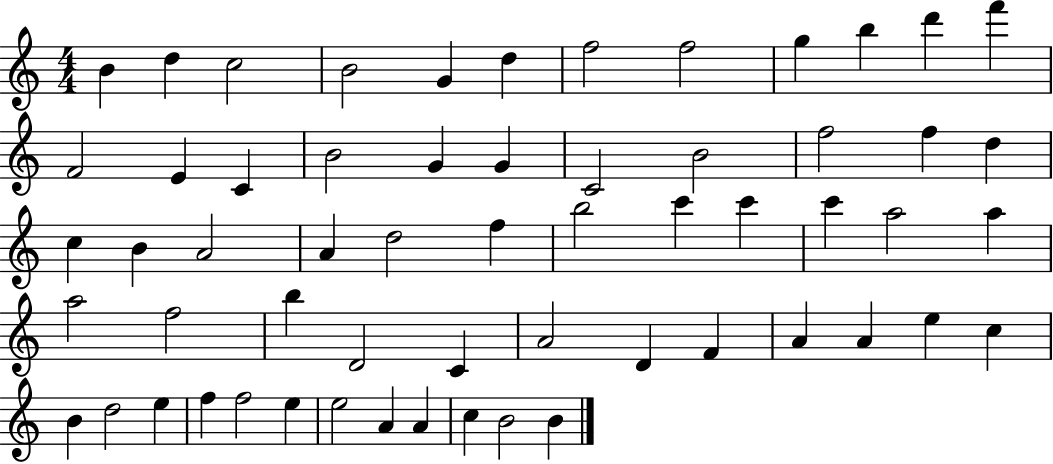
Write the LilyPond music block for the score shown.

{
  \clef treble
  \numericTimeSignature
  \time 4/4
  \key c \major
  b'4 d''4 c''2 | b'2 g'4 d''4 | f''2 f''2 | g''4 b''4 d'''4 f'''4 | \break f'2 e'4 c'4 | b'2 g'4 g'4 | c'2 b'2 | f''2 f''4 d''4 | \break c''4 b'4 a'2 | a'4 d''2 f''4 | b''2 c'''4 c'''4 | c'''4 a''2 a''4 | \break a''2 f''2 | b''4 d'2 c'4 | a'2 d'4 f'4 | a'4 a'4 e''4 c''4 | \break b'4 d''2 e''4 | f''4 f''2 e''4 | e''2 a'4 a'4 | c''4 b'2 b'4 | \break \bar "|."
}